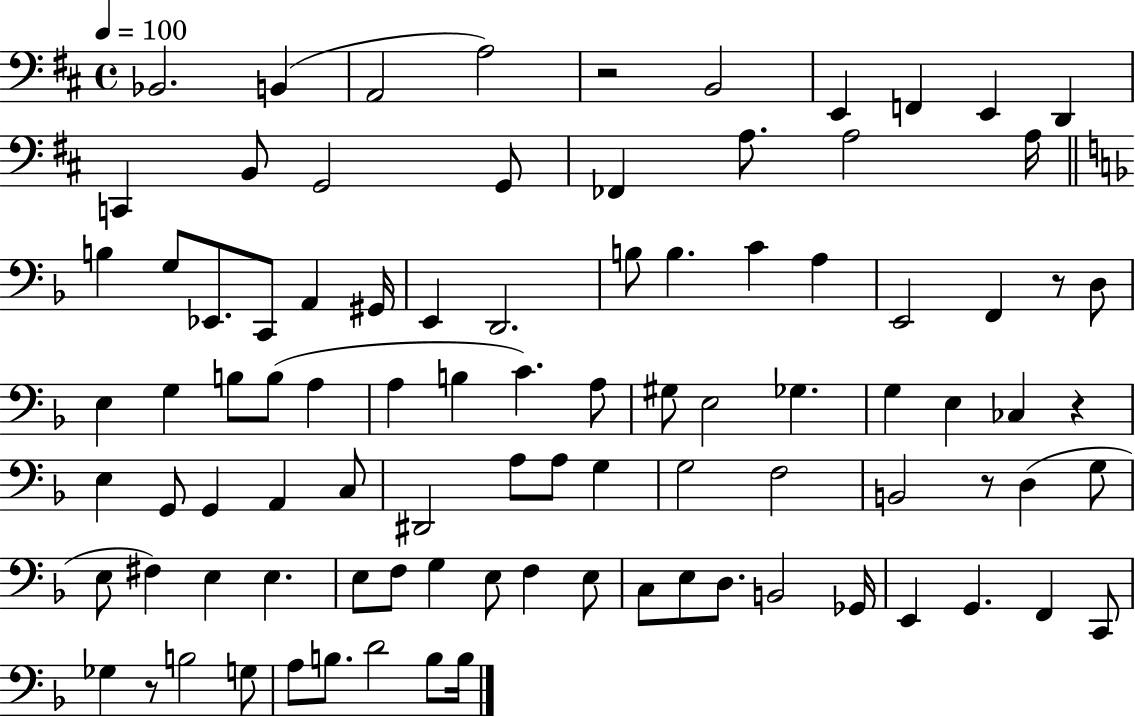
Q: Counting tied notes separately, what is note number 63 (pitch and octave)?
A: F#3